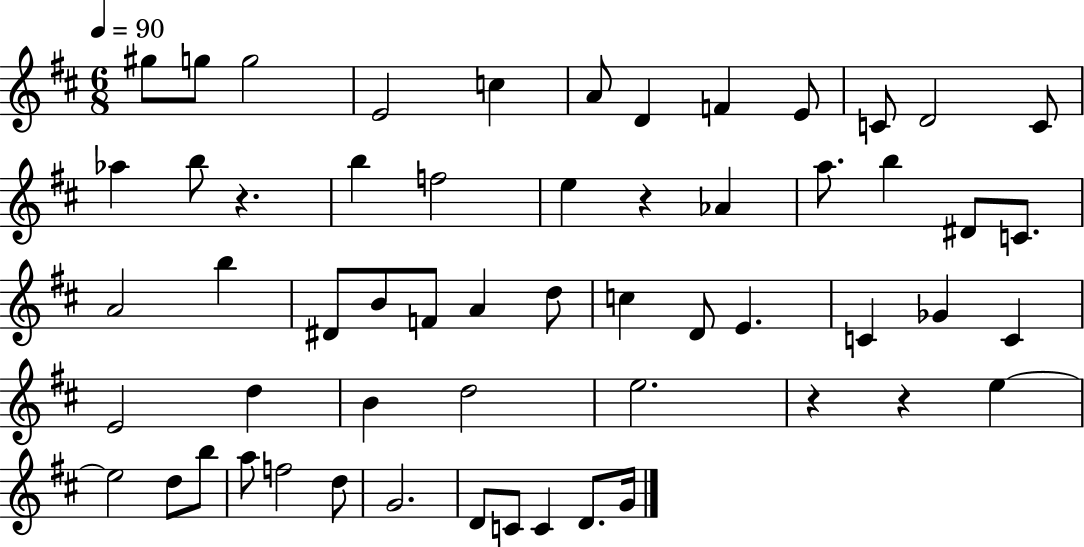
{
  \clef treble
  \numericTimeSignature
  \time 6/8
  \key d \major
  \tempo 4 = 90
  gis''8 g''8 g''2 | e'2 c''4 | a'8 d'4 f'4 e'8 | c'8 d'2 c'8 | \break aes''4 b''8 r4. | b''4 f''2 | e''4 r4 aes'4 | a''8. b''4 dis'8 c'8. | \break a'2 b''4 | dis'8 b'8 f'8 a'4 d''8 | c''4 d'8 e'4. | c'4 ges'4 c'4 | \break e'2 d''4 | b'4 d''2 | e''2. | r4 r4 e''4~ | \break e''2 d''8 b''8 | a''8 f''2 d''8 | g'2. | d'8 c'8 c'4 d'8. g'16 | \break \bar "|."
}